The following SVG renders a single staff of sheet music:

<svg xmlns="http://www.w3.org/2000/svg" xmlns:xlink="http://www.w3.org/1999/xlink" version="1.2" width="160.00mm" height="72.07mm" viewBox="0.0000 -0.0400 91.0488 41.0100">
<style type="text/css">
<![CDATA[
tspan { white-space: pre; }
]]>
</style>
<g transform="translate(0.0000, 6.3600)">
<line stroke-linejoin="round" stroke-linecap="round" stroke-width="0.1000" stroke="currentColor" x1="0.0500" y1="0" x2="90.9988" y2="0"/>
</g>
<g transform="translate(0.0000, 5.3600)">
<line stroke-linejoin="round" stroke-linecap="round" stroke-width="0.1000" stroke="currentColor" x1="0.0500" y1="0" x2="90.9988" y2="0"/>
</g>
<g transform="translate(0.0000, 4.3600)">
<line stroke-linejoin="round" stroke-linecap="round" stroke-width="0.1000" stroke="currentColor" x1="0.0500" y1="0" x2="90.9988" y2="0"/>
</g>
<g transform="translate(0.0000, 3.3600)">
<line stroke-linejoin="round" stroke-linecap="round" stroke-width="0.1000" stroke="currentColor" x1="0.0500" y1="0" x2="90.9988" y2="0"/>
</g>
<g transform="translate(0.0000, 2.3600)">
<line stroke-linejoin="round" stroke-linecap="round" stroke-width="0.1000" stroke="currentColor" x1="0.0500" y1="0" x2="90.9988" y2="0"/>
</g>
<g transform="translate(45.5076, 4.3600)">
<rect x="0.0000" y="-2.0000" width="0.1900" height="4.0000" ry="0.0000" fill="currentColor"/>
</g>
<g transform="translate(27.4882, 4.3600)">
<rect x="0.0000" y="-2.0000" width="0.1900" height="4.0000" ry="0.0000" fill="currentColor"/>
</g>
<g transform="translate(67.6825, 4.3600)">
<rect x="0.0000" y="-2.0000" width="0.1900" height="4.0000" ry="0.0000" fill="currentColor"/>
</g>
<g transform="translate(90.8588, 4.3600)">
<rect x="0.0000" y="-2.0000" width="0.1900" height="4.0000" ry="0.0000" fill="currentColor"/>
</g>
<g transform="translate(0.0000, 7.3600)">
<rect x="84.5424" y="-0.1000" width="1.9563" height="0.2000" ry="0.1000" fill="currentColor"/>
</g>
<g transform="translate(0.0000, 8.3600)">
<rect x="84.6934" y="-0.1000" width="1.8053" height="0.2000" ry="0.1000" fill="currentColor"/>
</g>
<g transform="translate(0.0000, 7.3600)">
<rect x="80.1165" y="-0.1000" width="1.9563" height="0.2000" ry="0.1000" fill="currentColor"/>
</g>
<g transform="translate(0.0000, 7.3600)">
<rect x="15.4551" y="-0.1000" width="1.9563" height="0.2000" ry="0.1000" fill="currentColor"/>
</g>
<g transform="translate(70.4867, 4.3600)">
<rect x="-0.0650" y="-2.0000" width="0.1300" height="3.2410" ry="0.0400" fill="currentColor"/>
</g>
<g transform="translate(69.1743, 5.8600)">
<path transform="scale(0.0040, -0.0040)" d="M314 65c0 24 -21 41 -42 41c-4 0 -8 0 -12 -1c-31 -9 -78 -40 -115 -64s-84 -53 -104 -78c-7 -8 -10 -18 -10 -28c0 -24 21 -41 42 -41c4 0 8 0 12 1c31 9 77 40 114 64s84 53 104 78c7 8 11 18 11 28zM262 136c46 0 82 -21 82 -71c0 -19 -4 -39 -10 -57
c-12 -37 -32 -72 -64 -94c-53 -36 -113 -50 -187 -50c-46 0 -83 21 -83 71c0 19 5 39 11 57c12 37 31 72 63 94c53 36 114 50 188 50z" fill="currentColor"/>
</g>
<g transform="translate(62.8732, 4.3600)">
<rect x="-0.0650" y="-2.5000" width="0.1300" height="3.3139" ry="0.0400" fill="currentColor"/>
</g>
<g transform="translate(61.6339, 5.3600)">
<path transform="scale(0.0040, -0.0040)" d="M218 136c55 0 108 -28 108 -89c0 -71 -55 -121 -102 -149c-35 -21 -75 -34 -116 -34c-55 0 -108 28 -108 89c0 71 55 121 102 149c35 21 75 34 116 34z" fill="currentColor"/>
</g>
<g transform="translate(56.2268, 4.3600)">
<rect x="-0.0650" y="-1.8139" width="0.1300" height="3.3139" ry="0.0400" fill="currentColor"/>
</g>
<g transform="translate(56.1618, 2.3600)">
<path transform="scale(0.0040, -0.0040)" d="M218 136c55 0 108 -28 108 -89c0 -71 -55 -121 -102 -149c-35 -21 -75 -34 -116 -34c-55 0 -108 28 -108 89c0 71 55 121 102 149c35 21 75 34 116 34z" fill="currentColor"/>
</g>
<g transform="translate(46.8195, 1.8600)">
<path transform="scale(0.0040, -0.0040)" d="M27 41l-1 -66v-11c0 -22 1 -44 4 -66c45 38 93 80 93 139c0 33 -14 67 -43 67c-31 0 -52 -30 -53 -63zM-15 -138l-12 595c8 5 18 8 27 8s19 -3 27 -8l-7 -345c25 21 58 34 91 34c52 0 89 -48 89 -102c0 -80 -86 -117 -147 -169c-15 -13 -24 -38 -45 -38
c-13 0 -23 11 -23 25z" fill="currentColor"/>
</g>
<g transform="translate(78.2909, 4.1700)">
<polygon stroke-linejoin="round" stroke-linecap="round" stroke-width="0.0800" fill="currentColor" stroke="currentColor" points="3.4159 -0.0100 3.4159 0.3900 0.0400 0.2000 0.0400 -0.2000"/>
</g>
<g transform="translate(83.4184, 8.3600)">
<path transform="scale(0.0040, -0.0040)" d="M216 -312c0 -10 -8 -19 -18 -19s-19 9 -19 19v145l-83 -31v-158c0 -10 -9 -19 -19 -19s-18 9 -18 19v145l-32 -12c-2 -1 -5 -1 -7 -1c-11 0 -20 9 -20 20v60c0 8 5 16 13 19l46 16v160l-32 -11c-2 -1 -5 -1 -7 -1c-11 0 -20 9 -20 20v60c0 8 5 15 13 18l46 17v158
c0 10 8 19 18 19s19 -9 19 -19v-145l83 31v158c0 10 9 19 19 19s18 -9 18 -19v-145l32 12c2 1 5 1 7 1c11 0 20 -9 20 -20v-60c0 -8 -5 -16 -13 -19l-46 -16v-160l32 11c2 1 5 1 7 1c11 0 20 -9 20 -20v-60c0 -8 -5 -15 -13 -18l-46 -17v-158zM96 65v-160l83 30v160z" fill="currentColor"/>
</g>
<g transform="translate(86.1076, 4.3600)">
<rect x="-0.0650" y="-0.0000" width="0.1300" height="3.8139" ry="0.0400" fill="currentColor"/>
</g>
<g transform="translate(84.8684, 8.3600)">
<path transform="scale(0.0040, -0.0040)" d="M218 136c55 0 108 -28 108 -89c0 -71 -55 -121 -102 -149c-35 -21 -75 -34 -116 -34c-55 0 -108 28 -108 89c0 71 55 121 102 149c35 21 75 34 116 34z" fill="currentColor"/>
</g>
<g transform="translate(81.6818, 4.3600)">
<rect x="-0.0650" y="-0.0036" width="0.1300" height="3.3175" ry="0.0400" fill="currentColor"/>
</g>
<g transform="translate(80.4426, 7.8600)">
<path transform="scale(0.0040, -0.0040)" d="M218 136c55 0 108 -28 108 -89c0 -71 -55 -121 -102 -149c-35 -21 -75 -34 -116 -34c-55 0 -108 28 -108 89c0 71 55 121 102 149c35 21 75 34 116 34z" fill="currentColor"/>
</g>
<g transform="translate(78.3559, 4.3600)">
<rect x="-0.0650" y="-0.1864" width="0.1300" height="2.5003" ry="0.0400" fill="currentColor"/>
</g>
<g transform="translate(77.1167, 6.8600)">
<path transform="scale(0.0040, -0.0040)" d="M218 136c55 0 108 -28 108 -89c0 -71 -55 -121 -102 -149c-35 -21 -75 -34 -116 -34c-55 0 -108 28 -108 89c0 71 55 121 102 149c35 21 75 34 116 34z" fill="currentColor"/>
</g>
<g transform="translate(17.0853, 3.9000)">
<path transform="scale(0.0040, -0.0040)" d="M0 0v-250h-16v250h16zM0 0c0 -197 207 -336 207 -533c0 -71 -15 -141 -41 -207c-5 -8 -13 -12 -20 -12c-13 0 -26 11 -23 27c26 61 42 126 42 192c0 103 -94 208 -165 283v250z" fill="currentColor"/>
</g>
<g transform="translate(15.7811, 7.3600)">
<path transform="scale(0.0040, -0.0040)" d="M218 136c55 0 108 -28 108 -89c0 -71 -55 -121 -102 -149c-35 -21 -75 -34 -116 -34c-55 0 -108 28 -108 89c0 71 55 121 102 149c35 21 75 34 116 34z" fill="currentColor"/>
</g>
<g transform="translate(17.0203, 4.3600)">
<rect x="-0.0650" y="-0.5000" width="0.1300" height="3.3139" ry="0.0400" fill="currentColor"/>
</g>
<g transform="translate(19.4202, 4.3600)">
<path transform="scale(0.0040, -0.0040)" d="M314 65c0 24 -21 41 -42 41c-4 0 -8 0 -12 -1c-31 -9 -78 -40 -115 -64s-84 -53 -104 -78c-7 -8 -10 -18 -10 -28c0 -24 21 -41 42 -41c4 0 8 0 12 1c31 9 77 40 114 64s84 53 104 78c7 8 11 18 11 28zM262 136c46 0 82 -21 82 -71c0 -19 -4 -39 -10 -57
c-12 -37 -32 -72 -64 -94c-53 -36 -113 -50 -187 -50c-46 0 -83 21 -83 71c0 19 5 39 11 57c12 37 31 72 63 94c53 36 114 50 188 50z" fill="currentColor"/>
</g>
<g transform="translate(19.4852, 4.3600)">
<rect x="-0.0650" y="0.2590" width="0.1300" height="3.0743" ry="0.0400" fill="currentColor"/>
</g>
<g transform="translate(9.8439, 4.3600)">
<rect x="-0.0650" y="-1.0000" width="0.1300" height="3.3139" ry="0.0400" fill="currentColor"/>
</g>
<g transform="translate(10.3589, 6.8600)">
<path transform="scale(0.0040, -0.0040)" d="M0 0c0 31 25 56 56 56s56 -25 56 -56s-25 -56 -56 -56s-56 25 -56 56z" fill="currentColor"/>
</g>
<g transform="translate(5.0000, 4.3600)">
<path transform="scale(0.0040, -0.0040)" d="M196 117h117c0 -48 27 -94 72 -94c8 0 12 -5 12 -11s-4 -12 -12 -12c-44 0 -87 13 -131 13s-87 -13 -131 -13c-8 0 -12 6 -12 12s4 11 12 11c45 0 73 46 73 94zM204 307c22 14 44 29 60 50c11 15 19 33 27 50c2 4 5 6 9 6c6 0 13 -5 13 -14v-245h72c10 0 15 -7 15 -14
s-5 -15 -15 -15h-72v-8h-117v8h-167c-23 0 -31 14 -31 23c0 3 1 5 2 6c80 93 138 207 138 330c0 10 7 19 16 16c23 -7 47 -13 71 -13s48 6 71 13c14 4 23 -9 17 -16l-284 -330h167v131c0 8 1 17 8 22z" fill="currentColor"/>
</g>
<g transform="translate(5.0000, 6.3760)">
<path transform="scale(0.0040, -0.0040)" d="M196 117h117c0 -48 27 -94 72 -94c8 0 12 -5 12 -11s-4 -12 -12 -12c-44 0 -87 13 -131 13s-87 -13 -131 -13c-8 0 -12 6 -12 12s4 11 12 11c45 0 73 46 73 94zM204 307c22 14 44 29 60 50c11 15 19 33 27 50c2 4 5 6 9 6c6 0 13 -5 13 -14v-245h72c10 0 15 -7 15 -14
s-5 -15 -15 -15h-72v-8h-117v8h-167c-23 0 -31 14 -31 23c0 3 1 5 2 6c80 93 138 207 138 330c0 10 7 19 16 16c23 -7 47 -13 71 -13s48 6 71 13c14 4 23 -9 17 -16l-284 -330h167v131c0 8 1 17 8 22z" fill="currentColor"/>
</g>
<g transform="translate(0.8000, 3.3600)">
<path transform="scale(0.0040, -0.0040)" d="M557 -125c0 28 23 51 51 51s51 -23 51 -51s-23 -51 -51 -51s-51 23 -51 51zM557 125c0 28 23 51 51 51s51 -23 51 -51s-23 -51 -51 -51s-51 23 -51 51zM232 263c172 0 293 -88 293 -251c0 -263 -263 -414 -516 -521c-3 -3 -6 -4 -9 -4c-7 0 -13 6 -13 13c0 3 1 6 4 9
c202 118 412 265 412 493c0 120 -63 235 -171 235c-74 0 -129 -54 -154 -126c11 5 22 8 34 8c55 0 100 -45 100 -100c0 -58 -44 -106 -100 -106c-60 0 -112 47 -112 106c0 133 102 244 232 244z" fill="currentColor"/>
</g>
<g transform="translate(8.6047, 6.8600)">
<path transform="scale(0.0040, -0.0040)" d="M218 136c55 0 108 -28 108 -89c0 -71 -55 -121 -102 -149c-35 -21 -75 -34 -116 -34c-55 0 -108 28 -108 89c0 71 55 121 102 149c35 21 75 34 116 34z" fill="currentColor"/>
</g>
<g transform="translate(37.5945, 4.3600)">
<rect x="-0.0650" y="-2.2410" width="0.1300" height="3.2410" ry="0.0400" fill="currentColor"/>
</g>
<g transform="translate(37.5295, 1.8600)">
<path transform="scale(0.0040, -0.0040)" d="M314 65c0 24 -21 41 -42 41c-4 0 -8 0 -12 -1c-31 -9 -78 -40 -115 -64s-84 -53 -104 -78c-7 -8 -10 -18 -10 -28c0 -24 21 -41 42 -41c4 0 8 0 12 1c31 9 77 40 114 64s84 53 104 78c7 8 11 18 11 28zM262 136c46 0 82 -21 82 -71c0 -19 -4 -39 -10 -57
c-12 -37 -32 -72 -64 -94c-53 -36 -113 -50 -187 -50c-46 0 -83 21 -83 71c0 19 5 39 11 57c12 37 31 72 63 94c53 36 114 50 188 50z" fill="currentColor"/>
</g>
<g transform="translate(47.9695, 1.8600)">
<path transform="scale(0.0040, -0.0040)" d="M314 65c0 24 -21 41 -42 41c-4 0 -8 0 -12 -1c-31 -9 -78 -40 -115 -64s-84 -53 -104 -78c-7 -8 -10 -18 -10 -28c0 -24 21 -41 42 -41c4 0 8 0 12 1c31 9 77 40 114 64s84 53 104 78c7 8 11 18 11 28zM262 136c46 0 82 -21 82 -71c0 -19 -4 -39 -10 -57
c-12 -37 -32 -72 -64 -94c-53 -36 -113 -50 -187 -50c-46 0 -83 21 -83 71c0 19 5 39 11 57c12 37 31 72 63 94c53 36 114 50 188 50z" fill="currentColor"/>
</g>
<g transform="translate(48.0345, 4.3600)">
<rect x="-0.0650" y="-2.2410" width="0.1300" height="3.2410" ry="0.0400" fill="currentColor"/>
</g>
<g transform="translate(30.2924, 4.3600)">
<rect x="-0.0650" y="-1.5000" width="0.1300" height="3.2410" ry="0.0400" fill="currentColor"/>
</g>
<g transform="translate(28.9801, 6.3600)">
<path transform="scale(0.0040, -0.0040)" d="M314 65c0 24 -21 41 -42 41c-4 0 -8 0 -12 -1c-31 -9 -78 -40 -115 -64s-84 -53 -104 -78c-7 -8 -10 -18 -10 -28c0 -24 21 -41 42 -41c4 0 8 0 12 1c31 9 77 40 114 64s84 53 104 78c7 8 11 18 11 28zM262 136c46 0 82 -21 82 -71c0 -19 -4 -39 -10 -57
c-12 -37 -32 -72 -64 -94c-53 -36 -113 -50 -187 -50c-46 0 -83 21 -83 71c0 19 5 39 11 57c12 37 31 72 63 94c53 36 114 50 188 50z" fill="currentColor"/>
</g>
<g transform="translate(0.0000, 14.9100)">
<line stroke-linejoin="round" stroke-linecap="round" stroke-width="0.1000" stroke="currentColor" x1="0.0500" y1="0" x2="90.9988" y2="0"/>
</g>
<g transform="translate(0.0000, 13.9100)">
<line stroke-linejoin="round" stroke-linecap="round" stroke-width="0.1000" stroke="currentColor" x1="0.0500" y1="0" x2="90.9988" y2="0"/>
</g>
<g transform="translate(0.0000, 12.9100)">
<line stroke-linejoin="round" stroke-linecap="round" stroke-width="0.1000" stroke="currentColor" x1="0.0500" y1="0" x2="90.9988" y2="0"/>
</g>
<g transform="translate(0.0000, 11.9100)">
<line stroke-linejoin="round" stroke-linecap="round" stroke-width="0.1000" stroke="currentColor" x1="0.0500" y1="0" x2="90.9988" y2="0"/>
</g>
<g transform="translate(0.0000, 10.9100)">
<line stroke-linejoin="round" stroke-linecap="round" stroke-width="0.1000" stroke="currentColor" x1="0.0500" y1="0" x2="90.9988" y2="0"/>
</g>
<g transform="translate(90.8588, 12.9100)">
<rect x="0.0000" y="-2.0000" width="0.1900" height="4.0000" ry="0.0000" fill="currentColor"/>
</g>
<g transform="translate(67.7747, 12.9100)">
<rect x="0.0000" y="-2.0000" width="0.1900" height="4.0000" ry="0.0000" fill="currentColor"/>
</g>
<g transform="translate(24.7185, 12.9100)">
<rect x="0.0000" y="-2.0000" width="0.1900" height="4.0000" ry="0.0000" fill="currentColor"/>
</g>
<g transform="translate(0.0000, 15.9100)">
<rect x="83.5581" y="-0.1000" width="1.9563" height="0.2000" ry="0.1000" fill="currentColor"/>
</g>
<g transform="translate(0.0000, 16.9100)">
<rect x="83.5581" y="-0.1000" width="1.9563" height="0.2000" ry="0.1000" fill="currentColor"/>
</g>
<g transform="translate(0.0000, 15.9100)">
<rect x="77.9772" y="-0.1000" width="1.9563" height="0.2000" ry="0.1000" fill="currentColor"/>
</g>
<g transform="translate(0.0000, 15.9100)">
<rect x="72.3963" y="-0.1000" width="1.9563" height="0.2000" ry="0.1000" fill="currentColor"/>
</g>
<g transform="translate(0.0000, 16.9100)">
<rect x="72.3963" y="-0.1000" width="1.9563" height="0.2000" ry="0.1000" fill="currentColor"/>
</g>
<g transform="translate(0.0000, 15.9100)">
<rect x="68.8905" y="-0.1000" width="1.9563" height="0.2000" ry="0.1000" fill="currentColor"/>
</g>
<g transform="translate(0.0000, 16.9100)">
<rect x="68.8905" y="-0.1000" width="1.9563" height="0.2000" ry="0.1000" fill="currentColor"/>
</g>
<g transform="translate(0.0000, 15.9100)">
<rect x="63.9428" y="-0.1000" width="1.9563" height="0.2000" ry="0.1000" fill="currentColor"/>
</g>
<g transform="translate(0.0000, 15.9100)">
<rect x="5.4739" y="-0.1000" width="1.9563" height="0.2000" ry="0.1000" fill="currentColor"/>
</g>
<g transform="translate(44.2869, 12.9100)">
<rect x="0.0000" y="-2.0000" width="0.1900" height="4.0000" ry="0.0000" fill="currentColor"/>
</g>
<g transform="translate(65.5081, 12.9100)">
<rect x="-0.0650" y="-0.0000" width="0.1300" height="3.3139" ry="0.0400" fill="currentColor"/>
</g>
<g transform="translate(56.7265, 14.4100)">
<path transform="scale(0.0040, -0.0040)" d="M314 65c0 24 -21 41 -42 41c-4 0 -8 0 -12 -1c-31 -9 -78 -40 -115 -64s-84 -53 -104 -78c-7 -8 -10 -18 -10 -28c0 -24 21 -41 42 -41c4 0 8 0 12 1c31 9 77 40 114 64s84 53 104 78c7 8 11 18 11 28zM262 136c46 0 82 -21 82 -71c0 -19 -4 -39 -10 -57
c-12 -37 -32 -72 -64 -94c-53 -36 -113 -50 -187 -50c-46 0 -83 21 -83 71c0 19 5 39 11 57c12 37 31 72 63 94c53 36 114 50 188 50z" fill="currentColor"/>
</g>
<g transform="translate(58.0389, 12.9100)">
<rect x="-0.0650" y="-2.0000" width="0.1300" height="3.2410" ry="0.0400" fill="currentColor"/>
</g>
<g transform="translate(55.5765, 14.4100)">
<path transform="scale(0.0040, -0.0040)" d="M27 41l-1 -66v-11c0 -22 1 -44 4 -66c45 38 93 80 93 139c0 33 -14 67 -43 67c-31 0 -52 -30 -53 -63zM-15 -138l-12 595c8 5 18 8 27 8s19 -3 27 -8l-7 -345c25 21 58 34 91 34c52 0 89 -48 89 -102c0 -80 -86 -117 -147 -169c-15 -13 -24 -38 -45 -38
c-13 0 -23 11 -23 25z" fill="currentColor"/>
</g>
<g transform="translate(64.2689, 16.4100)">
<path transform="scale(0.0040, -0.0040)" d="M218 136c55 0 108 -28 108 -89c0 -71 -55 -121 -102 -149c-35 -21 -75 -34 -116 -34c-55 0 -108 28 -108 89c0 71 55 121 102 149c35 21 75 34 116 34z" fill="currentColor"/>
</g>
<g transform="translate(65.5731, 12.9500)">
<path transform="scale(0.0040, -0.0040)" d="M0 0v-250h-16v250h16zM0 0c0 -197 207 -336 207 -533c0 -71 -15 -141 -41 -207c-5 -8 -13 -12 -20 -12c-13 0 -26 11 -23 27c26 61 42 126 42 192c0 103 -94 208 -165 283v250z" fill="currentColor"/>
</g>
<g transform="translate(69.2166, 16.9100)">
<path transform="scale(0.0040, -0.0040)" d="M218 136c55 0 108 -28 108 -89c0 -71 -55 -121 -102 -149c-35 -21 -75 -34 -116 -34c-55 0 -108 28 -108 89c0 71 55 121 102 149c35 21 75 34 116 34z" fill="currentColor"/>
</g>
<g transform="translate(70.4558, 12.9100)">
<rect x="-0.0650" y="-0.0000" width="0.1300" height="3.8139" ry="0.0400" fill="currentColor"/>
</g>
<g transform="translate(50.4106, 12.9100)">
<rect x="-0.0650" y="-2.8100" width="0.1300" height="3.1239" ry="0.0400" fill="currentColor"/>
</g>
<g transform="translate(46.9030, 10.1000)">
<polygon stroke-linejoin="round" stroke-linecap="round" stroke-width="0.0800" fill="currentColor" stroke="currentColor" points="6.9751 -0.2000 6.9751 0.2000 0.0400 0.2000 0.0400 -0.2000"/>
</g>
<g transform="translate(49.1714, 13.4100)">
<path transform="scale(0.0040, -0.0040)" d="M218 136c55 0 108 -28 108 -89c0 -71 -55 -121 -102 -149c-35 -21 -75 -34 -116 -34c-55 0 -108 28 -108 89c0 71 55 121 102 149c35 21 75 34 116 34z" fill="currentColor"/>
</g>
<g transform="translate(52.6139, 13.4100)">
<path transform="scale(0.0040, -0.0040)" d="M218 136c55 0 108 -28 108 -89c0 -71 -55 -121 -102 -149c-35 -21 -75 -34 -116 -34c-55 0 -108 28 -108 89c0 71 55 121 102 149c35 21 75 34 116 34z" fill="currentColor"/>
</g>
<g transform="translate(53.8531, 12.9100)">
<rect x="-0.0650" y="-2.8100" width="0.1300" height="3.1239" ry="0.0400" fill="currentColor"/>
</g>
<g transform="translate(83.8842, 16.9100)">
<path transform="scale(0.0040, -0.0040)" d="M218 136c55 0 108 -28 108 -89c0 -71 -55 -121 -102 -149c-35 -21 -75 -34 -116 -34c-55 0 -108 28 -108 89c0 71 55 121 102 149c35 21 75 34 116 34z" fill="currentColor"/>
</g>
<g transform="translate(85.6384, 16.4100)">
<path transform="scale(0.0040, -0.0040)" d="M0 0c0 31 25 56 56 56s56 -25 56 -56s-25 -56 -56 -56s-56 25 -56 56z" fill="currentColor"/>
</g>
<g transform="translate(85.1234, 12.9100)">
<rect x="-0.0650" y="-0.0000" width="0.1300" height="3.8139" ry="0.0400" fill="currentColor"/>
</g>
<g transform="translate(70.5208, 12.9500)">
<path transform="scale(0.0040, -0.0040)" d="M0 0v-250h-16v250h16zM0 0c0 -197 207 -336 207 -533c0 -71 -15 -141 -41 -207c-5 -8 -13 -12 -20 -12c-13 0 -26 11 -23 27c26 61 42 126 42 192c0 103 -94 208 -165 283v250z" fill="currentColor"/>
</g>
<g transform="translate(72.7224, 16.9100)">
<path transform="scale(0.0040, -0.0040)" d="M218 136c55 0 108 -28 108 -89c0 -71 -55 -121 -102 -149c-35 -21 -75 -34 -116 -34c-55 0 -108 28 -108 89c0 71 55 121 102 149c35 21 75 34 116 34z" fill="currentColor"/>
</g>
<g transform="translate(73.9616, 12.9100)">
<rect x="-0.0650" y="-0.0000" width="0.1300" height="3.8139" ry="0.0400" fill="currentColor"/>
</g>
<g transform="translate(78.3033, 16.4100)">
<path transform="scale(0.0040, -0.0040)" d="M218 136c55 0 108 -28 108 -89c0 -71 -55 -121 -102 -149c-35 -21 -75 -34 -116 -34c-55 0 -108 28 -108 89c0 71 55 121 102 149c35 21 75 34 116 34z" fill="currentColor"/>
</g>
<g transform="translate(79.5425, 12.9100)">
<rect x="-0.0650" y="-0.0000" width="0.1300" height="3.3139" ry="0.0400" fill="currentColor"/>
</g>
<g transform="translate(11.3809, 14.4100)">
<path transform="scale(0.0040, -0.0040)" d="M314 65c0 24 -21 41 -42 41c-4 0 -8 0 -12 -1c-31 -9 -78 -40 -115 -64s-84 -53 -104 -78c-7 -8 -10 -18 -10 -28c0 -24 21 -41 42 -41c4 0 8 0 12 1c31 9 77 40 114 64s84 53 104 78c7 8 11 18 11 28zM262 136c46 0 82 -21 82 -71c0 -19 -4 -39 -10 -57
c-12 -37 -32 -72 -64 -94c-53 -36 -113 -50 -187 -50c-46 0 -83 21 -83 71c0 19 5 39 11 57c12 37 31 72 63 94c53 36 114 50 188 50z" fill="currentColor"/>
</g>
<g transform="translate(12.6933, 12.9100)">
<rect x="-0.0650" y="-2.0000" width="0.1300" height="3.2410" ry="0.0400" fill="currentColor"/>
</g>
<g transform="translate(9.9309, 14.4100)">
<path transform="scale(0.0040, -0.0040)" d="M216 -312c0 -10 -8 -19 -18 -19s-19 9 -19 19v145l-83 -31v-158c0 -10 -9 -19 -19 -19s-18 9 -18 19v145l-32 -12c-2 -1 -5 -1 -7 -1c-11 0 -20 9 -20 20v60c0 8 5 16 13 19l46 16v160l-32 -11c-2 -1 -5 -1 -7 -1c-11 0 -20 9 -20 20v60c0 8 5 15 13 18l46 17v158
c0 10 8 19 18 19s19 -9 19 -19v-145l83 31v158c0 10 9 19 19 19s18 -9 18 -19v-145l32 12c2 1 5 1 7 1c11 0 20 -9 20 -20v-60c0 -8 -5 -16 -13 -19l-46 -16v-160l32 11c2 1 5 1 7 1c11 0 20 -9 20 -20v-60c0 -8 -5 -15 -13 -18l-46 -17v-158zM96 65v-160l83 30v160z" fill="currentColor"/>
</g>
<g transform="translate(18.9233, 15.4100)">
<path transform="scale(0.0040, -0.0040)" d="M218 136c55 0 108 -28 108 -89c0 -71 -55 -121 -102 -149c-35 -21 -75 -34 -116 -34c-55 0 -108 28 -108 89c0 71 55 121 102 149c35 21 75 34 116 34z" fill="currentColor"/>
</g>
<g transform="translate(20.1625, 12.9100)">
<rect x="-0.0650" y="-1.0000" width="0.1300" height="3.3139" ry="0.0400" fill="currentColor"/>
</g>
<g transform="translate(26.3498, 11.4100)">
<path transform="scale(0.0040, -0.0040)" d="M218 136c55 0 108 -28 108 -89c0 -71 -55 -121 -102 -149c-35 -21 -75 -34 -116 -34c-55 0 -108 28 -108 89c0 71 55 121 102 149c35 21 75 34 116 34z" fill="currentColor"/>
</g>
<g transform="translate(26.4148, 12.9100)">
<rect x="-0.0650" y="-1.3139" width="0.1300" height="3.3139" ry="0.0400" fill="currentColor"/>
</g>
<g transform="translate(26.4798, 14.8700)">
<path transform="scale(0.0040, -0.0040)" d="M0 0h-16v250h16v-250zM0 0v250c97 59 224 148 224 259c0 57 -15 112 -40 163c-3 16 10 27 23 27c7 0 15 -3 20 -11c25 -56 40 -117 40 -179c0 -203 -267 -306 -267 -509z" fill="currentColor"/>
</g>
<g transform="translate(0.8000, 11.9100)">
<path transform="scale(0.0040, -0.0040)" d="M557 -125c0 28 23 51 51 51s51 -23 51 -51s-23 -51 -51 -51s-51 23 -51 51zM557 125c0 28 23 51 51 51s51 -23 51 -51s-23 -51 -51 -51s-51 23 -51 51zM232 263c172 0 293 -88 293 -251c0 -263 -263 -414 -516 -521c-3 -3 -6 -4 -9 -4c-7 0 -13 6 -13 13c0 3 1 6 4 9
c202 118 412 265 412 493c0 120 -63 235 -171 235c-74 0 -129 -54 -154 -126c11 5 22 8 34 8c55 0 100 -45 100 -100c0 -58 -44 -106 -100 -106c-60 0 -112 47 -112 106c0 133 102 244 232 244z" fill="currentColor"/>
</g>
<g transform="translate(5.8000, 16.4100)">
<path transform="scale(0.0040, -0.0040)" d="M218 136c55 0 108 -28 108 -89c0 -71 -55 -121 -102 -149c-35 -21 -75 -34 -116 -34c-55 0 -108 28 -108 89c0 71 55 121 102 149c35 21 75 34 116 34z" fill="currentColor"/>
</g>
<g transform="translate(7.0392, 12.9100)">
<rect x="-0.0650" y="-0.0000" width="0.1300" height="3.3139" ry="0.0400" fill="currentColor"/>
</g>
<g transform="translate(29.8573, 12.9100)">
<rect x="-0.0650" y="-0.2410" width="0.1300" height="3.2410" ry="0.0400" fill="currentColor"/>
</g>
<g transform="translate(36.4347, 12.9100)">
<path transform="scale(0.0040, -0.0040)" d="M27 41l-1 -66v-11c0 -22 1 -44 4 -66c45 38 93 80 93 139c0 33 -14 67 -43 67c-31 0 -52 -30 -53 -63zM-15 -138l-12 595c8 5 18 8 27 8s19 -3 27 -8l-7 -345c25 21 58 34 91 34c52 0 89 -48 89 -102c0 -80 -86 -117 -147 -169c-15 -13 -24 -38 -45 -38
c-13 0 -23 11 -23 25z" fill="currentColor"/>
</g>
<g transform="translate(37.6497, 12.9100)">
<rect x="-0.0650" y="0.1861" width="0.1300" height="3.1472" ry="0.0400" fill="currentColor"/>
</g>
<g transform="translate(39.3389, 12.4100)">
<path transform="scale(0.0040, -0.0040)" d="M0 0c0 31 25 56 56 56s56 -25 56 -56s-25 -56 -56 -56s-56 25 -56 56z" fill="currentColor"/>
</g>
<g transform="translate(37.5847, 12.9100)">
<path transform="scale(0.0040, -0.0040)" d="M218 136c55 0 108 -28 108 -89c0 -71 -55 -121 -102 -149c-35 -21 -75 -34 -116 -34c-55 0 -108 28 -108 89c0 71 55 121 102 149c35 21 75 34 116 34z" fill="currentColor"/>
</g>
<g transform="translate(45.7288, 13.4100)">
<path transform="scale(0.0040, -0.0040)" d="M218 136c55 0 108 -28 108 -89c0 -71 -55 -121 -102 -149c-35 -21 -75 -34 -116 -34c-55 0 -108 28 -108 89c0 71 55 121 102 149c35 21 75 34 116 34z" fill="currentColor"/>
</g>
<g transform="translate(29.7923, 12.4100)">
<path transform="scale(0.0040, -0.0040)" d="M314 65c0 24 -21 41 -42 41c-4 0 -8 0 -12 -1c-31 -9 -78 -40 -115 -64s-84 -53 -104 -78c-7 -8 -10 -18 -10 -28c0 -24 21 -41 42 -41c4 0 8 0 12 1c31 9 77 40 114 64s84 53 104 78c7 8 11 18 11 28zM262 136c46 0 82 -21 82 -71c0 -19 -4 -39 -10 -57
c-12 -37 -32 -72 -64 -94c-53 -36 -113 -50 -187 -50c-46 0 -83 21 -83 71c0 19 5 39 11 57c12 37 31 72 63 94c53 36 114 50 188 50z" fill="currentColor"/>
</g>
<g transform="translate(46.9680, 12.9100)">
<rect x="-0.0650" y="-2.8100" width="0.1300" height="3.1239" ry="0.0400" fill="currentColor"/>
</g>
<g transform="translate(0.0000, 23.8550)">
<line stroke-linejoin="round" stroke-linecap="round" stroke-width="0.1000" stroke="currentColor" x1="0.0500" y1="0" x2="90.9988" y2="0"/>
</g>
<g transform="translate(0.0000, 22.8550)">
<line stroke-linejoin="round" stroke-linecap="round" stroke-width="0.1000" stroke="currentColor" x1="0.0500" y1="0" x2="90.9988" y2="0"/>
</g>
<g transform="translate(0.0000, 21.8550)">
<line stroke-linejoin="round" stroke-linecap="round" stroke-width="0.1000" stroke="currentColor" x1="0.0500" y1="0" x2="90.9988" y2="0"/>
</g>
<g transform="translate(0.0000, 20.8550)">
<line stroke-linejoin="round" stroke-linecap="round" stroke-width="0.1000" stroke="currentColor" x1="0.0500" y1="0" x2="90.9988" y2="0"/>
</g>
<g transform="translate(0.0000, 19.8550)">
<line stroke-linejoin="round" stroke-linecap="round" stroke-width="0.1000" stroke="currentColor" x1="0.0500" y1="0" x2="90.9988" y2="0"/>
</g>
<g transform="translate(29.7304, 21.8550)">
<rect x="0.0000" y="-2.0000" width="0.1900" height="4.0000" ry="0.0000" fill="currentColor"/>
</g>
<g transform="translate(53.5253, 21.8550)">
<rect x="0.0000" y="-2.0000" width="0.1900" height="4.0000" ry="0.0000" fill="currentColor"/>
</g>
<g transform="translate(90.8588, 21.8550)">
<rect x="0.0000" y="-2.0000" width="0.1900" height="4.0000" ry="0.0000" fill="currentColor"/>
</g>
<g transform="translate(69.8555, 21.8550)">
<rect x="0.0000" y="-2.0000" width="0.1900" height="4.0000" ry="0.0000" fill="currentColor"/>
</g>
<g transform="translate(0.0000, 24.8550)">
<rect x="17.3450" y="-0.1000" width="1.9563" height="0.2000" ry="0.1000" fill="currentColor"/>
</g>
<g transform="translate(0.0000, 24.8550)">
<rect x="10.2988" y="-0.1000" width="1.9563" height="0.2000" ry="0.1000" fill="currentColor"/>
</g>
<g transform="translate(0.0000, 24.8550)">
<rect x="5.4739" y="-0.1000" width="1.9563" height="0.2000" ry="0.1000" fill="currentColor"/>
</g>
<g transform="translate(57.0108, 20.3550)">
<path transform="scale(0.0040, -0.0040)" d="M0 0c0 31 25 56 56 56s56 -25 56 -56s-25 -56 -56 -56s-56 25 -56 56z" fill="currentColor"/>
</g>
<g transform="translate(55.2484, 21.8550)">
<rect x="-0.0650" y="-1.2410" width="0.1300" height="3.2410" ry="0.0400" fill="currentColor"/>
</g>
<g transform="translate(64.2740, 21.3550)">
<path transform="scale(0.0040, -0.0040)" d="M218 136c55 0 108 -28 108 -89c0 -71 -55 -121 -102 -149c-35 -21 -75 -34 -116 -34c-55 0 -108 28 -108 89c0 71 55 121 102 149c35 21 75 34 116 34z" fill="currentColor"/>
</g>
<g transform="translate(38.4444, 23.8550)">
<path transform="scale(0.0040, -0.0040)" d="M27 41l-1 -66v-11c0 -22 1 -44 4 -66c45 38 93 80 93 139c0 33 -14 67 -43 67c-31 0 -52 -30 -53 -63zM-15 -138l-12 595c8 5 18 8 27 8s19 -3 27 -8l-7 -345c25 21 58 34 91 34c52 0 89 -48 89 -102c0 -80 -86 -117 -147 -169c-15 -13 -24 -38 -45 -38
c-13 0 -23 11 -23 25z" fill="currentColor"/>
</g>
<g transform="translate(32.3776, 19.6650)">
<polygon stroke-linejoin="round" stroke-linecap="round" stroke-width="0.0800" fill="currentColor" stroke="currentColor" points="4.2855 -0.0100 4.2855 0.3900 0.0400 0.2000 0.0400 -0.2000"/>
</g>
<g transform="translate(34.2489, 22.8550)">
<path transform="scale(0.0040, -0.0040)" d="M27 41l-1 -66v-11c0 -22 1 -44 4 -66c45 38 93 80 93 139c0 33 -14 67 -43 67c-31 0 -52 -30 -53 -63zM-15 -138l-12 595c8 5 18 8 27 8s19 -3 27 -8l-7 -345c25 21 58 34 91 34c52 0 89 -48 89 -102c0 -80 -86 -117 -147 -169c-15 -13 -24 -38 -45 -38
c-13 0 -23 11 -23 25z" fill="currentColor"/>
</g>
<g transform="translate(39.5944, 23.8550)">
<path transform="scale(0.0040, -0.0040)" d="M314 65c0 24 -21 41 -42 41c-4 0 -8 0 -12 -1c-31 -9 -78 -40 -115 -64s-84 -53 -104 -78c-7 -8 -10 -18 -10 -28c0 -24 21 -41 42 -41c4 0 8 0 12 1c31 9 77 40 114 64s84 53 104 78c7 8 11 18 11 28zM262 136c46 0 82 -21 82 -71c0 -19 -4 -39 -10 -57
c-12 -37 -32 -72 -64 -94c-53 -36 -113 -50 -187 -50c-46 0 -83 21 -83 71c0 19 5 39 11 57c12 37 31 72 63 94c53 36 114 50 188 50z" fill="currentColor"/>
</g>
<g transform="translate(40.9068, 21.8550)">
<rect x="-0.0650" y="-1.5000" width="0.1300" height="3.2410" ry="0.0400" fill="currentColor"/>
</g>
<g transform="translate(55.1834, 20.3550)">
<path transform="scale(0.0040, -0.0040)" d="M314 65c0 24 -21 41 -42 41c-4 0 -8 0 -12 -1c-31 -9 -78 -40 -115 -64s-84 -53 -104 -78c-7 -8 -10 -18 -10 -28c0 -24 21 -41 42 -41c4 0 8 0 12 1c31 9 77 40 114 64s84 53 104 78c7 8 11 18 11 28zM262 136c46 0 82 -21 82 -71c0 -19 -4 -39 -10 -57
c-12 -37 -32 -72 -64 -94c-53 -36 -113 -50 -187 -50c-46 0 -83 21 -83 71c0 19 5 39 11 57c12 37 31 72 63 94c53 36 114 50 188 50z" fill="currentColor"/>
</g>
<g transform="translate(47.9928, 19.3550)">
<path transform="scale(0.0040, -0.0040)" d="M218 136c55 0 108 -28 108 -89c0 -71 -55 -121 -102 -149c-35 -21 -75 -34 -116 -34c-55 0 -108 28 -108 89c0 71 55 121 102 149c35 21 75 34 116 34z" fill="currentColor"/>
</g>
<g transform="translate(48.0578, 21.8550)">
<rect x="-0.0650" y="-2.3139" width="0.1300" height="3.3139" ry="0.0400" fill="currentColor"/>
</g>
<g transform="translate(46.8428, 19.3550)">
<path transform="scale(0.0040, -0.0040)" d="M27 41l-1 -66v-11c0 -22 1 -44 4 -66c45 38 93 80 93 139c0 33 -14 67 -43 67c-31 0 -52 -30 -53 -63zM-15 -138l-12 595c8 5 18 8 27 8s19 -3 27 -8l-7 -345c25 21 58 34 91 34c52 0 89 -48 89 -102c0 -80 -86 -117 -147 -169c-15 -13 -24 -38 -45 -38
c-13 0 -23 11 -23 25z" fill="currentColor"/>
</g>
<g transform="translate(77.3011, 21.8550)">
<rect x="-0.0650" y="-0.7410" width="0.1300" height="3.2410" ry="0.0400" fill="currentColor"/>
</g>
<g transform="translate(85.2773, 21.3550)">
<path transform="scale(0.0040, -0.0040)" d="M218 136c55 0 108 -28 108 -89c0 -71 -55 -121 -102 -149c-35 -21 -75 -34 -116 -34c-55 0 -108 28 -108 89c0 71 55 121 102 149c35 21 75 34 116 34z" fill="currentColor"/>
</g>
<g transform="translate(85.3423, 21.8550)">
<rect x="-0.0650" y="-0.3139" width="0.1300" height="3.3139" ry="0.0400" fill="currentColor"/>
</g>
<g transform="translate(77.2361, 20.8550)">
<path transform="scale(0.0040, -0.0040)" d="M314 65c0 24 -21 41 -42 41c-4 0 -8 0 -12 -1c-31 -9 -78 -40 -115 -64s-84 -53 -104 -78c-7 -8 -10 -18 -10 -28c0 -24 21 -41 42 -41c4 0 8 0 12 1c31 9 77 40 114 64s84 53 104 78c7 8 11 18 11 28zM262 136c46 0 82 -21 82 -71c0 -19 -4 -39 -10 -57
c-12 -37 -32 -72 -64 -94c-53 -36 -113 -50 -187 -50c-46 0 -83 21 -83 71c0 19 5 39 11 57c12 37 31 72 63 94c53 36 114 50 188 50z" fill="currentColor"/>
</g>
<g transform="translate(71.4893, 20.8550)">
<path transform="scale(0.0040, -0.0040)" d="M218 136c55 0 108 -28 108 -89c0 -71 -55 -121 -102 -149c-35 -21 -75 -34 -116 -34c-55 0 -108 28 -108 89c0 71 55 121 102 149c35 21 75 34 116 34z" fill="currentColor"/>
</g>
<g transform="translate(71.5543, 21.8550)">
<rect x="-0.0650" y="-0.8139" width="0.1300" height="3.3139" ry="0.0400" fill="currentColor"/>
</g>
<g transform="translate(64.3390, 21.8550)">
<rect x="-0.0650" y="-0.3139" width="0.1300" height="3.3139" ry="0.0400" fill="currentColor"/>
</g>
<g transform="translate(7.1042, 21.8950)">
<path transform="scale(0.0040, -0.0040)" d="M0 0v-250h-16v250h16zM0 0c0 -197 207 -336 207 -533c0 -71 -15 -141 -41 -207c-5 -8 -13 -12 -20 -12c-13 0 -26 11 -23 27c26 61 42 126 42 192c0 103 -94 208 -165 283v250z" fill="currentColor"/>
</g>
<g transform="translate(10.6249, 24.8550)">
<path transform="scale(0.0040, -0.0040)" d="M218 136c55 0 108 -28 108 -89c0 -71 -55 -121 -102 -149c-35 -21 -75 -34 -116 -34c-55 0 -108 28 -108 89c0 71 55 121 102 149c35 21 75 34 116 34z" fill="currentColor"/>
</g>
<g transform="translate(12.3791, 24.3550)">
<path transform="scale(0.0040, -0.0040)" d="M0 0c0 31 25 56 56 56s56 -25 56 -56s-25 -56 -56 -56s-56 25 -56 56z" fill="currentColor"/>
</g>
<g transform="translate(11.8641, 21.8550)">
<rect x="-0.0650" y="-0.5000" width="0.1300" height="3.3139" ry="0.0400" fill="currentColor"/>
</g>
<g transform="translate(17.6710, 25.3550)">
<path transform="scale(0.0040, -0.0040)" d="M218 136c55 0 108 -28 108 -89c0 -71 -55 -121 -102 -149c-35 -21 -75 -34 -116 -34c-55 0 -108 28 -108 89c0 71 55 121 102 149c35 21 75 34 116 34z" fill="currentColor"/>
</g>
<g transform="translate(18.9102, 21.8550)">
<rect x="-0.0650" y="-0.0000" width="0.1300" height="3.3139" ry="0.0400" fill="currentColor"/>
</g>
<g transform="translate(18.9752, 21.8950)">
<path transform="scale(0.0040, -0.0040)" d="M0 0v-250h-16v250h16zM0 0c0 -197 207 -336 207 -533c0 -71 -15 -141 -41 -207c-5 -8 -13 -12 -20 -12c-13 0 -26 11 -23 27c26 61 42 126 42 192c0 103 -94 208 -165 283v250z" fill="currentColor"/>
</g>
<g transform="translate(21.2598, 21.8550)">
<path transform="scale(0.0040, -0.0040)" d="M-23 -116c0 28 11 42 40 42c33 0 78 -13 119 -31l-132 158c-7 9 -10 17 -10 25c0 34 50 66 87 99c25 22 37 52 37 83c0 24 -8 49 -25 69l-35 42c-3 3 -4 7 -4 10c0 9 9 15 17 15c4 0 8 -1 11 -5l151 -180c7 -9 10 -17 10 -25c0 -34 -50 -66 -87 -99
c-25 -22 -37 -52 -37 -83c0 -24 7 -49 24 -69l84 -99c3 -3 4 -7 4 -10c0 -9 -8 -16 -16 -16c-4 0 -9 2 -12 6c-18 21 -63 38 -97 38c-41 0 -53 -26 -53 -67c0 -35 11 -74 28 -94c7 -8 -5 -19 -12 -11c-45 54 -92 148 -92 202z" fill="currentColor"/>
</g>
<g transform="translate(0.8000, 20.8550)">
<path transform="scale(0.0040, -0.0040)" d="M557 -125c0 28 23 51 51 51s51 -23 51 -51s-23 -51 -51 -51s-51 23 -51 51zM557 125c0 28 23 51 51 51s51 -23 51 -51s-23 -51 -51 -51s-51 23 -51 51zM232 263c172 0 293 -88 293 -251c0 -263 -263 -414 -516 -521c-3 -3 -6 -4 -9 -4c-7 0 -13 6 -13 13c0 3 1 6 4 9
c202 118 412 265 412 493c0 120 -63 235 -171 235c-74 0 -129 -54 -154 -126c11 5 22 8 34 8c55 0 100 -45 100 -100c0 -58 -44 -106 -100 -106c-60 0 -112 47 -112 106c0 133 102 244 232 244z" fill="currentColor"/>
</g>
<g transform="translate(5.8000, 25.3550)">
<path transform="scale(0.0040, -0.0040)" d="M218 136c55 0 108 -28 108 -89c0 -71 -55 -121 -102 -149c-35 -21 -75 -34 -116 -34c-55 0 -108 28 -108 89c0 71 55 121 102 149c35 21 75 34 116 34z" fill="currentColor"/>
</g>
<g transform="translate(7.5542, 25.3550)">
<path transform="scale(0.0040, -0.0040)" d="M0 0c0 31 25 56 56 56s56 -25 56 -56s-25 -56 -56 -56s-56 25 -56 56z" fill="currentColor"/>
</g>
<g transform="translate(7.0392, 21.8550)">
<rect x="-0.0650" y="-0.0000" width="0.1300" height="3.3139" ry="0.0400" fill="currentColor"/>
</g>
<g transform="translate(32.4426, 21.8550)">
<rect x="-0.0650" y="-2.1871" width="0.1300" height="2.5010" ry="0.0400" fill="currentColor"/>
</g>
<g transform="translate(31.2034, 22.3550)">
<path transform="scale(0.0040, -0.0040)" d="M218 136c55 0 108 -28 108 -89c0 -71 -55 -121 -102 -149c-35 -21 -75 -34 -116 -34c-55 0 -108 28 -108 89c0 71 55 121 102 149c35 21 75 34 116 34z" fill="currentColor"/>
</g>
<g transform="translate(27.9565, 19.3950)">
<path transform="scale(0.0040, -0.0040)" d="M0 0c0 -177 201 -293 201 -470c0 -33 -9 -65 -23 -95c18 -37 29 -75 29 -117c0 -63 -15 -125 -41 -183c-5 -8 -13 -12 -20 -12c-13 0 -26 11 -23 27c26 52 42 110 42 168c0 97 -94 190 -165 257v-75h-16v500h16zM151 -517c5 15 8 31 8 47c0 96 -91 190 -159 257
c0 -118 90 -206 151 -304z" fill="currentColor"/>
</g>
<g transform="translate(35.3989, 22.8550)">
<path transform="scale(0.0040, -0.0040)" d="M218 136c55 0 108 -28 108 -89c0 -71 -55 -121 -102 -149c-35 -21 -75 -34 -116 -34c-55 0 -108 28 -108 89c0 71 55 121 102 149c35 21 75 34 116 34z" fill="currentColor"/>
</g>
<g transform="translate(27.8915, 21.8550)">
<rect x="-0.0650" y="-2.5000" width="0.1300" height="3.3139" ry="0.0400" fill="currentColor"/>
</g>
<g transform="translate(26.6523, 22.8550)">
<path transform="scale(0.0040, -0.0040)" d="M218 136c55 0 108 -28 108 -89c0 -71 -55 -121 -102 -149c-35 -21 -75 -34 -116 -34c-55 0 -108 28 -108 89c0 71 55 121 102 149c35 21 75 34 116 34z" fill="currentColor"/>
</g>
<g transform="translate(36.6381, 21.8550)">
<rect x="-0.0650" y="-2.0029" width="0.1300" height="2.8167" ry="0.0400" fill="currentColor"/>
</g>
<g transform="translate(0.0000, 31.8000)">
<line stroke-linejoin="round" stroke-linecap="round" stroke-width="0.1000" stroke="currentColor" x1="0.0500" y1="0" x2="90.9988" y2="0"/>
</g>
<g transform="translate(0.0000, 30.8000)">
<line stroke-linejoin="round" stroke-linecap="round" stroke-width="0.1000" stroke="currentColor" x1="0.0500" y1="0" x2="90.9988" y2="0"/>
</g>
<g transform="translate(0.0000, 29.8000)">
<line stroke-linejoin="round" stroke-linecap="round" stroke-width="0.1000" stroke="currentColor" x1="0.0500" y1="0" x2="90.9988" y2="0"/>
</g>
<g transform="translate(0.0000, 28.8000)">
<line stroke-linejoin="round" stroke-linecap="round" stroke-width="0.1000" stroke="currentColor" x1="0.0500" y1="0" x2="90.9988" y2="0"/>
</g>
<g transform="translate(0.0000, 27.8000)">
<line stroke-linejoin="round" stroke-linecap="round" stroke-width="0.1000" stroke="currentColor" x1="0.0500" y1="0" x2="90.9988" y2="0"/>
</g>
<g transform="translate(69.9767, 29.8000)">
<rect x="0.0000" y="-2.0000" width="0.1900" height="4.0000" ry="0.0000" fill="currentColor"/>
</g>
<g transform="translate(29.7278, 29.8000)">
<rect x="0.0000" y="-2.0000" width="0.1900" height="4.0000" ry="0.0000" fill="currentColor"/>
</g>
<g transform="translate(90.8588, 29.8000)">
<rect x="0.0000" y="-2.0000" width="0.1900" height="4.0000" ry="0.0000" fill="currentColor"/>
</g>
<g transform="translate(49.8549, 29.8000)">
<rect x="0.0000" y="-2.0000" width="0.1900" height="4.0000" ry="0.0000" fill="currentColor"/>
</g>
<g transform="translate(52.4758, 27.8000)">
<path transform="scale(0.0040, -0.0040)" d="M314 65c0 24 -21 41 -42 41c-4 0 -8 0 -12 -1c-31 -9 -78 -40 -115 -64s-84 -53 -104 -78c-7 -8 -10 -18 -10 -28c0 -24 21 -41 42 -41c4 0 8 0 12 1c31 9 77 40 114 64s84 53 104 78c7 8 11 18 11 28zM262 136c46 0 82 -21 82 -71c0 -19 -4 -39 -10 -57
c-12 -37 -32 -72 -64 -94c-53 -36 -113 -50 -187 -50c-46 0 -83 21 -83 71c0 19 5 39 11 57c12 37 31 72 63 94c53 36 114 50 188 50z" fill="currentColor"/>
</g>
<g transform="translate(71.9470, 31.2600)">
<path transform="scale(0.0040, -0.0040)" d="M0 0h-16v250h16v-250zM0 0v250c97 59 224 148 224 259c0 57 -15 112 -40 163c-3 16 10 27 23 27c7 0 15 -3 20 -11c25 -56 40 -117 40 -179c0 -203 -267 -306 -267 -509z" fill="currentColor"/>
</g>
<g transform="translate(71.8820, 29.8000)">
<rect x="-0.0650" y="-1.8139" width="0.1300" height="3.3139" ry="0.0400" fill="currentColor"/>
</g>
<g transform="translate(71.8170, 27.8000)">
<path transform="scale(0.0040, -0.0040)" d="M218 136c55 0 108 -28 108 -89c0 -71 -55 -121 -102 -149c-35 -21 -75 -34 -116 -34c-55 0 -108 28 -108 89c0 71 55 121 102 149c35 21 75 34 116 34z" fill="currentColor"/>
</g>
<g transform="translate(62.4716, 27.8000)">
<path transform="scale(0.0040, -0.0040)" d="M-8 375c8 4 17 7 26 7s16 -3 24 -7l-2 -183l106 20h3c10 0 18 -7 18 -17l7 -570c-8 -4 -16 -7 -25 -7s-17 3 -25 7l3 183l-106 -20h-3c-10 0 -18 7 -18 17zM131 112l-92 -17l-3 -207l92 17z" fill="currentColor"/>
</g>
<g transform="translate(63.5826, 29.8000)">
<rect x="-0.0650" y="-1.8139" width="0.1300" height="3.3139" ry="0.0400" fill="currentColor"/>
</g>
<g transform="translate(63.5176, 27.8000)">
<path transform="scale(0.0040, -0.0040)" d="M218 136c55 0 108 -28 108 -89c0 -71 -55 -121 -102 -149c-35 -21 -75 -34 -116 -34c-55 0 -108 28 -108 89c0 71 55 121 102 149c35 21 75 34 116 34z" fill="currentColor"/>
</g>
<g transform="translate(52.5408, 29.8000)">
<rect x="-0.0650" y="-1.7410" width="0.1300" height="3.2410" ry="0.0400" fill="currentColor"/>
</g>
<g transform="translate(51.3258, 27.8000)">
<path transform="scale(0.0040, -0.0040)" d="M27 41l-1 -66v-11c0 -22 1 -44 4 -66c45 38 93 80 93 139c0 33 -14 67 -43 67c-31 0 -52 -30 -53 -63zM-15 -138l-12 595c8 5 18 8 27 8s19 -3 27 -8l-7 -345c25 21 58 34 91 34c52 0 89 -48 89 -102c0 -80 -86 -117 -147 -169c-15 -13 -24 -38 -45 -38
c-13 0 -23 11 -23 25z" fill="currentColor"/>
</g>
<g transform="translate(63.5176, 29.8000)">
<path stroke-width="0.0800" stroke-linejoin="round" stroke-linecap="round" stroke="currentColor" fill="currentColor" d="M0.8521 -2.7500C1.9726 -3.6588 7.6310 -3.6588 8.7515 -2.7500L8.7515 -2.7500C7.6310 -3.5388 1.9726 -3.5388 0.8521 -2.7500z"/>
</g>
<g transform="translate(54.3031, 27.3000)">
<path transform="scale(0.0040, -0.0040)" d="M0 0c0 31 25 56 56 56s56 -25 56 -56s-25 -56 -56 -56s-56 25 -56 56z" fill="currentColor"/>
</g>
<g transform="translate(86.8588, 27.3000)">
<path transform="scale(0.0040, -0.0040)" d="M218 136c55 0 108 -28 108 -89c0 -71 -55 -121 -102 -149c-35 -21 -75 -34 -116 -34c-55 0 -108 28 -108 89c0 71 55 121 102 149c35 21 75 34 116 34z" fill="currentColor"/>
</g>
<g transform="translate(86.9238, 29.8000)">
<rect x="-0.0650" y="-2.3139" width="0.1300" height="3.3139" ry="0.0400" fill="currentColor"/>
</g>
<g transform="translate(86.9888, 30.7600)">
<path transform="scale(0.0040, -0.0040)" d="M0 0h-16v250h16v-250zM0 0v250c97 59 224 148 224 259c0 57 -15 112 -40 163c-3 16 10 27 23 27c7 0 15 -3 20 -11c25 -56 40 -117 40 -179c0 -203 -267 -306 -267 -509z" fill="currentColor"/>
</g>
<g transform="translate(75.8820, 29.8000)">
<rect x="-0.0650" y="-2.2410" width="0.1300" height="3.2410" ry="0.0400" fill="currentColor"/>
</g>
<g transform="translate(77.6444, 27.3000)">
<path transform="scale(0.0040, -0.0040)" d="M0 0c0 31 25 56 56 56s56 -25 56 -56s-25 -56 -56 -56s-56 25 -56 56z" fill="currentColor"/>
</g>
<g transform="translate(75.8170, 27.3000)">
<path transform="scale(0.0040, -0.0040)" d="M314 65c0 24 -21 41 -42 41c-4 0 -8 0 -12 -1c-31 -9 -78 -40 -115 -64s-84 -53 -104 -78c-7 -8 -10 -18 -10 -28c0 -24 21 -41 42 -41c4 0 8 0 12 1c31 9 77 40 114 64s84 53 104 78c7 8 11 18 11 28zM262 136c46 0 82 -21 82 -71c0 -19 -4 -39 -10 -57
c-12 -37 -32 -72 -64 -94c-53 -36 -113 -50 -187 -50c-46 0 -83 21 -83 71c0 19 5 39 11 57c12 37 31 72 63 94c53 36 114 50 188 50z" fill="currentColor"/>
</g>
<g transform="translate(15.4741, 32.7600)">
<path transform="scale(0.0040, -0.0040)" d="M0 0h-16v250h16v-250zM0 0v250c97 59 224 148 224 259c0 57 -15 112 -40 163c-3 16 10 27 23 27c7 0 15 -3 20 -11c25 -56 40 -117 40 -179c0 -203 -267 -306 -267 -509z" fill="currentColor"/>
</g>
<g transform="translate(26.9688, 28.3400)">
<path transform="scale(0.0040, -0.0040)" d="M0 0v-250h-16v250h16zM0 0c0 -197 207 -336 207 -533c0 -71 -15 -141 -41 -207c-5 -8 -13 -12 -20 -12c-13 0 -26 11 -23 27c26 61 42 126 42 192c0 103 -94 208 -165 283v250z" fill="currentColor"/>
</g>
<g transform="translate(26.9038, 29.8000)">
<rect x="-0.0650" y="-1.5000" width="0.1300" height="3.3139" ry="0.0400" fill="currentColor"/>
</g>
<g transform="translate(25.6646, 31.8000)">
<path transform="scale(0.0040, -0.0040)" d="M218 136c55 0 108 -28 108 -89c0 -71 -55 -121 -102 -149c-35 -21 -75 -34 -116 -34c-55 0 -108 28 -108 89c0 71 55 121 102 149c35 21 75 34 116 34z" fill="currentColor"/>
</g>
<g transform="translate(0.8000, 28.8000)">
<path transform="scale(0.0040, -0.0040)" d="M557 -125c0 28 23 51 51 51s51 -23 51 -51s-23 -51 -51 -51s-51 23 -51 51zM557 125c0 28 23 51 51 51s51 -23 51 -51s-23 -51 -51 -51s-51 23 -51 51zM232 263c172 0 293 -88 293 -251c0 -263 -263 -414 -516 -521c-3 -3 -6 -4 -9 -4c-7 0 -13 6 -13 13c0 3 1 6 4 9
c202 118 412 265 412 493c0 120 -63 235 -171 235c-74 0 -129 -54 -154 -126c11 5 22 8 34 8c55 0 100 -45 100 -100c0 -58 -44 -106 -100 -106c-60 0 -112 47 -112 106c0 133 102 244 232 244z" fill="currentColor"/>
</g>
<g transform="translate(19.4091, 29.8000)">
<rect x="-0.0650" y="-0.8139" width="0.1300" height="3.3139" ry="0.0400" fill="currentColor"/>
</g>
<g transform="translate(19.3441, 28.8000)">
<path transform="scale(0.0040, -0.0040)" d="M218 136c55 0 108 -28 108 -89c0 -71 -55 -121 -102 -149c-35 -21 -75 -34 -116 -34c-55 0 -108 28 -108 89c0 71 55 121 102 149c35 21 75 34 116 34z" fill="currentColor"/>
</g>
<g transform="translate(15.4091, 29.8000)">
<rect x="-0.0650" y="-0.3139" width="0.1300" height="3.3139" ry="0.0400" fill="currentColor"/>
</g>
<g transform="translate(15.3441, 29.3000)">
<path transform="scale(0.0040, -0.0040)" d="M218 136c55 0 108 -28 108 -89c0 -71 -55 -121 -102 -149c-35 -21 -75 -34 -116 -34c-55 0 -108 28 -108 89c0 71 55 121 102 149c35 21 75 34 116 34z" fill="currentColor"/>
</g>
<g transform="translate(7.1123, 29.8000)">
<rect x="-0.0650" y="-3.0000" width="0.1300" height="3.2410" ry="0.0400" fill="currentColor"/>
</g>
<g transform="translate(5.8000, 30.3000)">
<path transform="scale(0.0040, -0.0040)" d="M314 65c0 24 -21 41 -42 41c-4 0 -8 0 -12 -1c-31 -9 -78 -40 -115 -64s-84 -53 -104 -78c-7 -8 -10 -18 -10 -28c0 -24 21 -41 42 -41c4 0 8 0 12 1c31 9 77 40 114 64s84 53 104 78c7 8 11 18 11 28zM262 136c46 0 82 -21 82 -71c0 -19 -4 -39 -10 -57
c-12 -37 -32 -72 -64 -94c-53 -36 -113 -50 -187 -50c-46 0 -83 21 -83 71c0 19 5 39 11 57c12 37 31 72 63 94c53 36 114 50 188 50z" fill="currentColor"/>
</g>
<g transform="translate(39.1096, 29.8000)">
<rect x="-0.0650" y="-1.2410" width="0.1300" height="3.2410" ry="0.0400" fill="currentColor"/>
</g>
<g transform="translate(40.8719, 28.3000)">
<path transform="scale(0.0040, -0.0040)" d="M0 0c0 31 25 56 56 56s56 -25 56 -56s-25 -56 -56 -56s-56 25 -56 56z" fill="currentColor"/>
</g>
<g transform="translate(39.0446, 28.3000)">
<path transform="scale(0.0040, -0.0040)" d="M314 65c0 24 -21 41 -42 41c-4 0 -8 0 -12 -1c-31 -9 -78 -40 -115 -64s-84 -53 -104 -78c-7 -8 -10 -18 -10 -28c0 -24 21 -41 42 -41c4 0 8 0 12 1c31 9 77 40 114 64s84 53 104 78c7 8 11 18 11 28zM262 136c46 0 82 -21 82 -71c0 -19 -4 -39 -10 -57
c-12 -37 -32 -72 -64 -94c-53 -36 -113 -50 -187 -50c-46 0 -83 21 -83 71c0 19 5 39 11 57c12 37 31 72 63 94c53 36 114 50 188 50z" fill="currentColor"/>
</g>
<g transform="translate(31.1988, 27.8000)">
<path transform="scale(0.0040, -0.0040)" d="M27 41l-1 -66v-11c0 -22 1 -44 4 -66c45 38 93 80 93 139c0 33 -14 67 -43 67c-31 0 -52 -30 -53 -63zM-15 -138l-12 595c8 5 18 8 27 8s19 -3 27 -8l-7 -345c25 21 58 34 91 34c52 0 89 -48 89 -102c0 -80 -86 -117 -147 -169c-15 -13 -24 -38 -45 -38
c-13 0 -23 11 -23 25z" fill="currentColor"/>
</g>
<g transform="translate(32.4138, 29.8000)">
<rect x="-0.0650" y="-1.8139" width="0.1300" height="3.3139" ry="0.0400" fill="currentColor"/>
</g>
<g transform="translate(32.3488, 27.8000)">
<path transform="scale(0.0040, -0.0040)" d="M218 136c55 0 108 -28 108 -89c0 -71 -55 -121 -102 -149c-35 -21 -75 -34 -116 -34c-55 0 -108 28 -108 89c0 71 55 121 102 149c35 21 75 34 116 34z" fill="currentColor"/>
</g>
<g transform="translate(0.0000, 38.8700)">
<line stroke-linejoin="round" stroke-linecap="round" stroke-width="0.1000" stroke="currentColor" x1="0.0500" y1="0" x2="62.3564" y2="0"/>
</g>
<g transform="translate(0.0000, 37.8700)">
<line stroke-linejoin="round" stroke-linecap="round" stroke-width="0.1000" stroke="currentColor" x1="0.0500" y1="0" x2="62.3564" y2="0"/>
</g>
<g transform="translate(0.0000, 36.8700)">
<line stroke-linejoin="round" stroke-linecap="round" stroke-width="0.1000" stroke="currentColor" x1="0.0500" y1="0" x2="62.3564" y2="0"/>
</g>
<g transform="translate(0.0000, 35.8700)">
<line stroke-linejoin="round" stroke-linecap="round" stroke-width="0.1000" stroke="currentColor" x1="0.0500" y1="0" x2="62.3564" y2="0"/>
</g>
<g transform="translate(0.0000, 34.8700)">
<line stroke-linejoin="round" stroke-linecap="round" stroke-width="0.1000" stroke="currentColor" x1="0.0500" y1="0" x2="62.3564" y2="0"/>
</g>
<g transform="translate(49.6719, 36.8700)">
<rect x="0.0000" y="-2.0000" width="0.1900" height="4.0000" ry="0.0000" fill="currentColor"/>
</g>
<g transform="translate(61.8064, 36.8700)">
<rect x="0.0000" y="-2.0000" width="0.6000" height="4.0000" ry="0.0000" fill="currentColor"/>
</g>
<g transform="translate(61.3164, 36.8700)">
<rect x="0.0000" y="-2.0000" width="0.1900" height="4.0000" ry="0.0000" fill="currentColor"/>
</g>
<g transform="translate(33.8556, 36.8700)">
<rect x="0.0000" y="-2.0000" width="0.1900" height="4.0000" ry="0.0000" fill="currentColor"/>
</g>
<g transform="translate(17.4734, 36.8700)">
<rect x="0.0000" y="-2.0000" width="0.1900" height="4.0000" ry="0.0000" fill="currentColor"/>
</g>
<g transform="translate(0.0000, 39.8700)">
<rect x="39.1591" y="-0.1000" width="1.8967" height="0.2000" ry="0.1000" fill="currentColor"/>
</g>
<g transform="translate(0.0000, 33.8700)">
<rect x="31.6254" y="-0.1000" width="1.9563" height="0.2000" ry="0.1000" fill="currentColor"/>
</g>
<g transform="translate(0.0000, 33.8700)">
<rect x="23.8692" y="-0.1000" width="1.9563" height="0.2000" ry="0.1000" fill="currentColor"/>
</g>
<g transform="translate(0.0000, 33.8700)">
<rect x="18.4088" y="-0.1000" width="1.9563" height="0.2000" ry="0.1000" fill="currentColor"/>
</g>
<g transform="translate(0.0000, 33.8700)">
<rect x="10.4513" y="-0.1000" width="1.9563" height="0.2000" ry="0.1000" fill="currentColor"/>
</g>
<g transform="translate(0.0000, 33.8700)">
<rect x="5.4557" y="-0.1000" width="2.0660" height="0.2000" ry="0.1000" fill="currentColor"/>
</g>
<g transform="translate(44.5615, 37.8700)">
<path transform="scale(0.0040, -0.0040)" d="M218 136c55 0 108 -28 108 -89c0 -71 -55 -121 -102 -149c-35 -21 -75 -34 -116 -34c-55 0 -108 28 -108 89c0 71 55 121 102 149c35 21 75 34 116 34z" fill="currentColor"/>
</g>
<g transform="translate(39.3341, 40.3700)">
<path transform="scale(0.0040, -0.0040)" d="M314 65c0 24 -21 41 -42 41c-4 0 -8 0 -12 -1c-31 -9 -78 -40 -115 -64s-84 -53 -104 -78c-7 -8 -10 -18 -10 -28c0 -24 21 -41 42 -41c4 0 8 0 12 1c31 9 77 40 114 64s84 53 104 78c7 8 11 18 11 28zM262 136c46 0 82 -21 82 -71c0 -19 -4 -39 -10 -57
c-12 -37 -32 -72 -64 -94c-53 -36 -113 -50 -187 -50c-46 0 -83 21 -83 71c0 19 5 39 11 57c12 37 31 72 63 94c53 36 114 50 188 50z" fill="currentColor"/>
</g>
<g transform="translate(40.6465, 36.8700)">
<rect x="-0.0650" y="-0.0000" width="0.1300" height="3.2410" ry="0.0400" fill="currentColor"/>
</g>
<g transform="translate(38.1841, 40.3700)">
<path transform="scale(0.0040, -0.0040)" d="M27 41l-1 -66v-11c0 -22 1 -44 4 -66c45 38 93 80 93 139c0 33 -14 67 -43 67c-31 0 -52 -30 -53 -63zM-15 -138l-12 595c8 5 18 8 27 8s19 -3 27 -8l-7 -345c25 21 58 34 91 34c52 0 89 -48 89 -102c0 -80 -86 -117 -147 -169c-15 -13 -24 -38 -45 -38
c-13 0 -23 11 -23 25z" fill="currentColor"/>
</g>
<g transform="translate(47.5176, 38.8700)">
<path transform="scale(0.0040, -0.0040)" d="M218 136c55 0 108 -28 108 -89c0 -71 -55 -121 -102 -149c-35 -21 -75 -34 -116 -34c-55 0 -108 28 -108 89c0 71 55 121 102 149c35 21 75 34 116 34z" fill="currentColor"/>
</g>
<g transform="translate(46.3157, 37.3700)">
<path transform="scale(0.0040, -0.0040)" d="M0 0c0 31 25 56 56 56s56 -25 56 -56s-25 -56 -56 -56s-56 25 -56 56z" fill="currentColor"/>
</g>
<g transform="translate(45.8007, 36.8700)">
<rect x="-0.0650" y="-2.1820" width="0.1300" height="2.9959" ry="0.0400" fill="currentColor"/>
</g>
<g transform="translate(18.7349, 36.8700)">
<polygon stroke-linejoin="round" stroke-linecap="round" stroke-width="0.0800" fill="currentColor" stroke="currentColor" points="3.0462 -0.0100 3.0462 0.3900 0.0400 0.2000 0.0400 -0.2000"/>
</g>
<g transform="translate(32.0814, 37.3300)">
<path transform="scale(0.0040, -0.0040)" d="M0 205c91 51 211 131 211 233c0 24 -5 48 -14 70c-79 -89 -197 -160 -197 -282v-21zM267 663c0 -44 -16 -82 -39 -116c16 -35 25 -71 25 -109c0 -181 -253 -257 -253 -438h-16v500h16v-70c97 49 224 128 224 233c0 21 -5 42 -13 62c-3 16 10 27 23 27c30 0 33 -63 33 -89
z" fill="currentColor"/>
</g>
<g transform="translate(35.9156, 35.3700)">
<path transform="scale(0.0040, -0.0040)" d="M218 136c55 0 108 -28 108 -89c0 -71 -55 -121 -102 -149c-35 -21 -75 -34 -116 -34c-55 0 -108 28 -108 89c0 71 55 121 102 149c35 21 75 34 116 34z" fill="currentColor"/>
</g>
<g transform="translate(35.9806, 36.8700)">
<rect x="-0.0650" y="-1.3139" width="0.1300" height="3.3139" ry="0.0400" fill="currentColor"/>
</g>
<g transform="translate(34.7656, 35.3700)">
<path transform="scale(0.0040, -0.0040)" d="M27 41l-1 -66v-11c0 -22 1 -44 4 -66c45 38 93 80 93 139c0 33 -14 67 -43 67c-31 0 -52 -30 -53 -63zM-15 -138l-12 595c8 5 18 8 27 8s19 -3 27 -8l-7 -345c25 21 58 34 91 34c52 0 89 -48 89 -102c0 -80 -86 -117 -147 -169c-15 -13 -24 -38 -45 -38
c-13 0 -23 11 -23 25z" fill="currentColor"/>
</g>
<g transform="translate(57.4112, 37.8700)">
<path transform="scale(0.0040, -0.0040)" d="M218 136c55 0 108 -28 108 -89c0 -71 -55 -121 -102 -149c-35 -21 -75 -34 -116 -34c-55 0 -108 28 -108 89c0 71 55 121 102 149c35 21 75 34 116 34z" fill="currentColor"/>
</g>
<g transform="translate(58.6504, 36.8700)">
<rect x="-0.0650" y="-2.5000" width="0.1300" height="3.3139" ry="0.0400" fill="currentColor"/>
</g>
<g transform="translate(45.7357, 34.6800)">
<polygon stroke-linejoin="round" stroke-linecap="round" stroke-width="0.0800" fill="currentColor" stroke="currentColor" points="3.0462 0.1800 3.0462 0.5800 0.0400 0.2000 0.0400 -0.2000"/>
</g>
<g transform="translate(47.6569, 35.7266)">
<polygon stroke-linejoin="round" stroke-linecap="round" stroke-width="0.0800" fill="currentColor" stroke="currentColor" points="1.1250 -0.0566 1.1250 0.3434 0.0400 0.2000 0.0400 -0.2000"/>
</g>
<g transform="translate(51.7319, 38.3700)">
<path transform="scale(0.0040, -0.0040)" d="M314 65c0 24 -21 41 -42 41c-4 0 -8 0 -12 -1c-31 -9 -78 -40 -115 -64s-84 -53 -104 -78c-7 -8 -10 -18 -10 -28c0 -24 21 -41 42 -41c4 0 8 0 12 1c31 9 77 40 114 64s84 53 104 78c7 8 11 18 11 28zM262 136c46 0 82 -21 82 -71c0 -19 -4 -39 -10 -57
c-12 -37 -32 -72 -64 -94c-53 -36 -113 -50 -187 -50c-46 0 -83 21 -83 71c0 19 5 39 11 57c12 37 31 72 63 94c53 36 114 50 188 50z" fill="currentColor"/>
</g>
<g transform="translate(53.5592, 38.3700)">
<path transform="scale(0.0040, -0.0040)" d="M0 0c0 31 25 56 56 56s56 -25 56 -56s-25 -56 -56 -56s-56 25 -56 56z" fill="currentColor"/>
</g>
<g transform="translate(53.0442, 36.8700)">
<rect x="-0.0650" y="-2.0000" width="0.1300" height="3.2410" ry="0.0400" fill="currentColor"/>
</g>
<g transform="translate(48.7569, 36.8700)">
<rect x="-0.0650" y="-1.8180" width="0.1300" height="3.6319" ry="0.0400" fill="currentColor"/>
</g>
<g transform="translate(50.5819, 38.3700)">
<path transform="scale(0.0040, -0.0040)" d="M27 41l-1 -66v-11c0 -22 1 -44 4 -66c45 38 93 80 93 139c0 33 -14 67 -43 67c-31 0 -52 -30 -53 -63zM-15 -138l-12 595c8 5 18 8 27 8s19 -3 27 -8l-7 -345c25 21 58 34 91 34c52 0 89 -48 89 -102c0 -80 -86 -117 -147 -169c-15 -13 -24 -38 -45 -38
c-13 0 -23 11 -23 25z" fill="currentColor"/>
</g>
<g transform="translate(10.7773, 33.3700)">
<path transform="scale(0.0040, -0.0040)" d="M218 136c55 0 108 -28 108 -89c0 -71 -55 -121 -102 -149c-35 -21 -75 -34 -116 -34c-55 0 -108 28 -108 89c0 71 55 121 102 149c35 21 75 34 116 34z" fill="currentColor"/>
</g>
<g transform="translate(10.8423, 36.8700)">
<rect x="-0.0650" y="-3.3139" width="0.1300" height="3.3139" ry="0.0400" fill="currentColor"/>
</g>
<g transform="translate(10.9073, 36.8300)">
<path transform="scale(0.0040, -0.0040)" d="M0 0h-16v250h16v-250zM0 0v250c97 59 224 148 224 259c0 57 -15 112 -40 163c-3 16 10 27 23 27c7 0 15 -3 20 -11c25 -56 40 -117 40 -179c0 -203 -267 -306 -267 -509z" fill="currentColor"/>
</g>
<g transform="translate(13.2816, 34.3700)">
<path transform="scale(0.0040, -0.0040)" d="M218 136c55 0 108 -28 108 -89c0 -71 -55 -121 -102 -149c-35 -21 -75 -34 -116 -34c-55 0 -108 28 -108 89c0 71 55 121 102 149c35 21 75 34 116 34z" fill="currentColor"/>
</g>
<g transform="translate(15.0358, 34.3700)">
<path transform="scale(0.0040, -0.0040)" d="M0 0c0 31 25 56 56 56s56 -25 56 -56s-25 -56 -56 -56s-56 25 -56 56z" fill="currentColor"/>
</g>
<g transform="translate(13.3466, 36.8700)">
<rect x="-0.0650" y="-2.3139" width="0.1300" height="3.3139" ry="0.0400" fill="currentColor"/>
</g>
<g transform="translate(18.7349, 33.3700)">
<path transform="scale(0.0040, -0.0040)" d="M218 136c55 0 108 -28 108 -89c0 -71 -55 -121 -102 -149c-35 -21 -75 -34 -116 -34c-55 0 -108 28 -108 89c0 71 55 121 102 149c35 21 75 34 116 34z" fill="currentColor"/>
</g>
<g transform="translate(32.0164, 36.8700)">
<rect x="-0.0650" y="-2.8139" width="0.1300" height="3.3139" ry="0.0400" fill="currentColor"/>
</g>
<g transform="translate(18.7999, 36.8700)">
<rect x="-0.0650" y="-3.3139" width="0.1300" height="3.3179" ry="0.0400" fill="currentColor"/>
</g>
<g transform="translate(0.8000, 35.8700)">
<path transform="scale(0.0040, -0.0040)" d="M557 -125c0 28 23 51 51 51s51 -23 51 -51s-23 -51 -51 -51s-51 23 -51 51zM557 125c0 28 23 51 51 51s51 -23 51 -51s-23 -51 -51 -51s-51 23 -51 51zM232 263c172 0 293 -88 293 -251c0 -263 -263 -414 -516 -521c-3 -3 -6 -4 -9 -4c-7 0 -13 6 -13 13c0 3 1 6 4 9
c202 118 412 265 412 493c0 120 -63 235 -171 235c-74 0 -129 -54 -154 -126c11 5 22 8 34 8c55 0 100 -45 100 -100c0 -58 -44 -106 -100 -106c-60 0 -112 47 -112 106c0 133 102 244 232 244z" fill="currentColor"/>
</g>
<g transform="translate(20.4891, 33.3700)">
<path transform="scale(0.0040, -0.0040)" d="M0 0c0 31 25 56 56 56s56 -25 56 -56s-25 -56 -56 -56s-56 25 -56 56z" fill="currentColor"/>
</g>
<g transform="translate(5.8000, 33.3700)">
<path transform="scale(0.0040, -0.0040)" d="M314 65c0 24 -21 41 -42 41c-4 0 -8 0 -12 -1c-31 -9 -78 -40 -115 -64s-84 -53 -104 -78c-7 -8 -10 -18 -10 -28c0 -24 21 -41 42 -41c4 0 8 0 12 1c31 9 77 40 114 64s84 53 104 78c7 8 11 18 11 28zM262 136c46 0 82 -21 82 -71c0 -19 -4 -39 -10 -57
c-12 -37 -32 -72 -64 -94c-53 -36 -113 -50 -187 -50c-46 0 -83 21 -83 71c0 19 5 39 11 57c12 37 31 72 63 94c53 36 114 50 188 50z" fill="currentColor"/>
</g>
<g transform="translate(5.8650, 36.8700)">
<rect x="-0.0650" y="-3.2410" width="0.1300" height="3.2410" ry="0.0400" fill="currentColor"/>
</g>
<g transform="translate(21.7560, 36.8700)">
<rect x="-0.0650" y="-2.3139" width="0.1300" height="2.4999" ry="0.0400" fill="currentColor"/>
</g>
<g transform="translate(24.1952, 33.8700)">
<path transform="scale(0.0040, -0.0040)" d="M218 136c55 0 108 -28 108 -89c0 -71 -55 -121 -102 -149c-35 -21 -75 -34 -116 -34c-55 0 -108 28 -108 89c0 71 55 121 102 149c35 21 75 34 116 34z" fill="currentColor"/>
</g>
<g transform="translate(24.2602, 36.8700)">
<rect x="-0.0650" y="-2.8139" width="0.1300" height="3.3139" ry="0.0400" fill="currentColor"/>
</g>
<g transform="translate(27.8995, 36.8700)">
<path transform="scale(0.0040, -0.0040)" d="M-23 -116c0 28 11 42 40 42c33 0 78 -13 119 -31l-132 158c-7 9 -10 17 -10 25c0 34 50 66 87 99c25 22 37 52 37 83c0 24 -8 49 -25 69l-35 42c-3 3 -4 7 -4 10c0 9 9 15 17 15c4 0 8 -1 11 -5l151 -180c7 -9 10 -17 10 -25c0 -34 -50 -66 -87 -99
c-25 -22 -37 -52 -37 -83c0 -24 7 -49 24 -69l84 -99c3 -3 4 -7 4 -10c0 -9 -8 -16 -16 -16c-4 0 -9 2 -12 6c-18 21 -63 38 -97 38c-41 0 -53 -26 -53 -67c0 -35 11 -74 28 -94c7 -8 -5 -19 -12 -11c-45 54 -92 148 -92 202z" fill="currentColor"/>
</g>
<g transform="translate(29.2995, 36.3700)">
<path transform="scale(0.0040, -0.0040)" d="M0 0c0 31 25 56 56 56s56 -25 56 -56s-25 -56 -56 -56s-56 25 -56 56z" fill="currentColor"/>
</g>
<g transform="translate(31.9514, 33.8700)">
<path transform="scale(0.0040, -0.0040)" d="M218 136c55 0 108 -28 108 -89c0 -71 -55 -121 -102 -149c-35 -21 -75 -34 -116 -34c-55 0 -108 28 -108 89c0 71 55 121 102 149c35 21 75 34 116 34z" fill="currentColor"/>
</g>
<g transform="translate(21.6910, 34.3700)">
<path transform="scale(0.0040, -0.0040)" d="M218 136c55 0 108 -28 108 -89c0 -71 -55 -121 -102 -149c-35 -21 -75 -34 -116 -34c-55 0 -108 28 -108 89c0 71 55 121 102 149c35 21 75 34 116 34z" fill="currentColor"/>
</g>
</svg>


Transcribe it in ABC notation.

X:1
T:
M:4/4
L:1/8
K:C clef=bass
F,,3 E,, D,4 | G,,4 B,4 | _B,4 A,2 =B,,2 | A,,4 F,, D,, ^C,,2 |
D,,2 ^A,,4 F,,2 | G, E,4 _D,3 | C, C, C, _A,,4 D,, | C,, C,,2 D,,2 C,,3 |
D,,3/2 E,,3 D,, z2 B,,/2 | C, _B,, _G,,4 _B,2 | G,6 E,2 | F,2 F,4 E,2 |
C,4 E, F,2 G,, | _A,2 G,6 | _A,6 =A,2- | A, B,6 B, |
D4 D B,3 | D3/2 B, C2 z3 C/2 | _G,2 _D,,4 B,,3/2 =G,,/2 | _A,,6 B,,2 |]